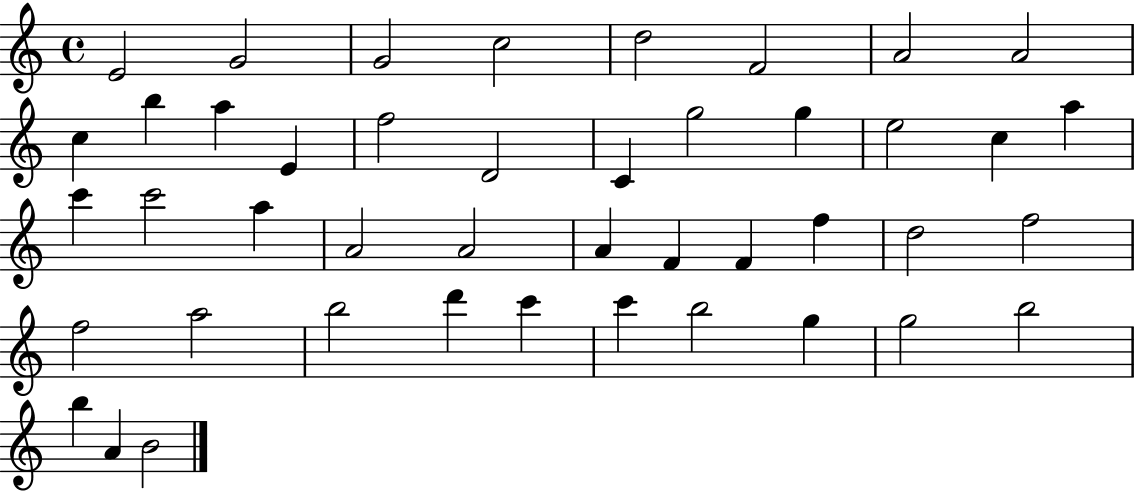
{
  \clef treble
  \time 4/4
  \defaultTimeSignature
  \key c \major
  e'2 g'2 | g'2 c''2 | d''2 f'2 | a'2 a'2 | \break c''4 b''4 a''4 e'4 | f''2 d'2 | c'4 g''2 g''4 | e''2 c''4 a''4 | \break c'''4 c'''2 a''4 | a'2 a'2 | a'4 f'4 f'4 f''4 | d''2 f''2 | \break f''2 a''2 | b''2 d'''4 c'''4 | c'''4 b''2 g''4 | g''2 b''2 | \break b''4 a'4 b'2 | \bar "|."
}